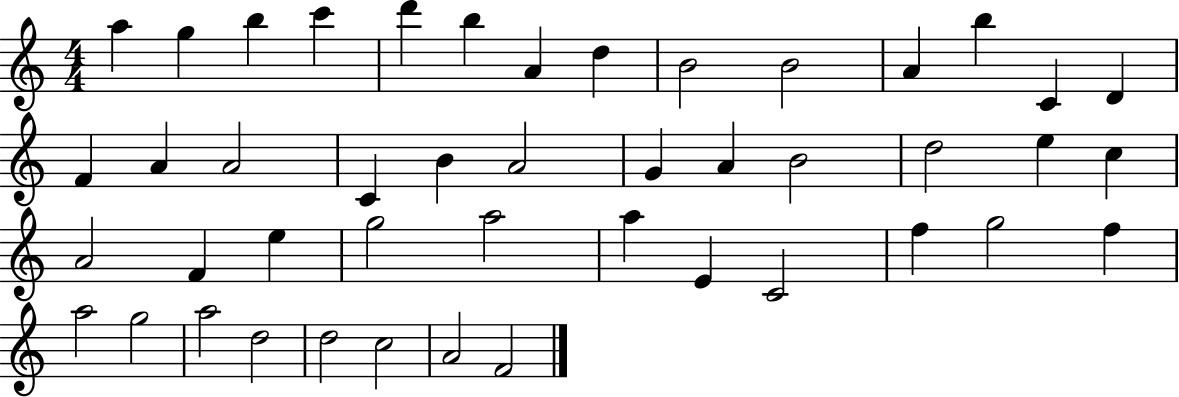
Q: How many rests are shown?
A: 0